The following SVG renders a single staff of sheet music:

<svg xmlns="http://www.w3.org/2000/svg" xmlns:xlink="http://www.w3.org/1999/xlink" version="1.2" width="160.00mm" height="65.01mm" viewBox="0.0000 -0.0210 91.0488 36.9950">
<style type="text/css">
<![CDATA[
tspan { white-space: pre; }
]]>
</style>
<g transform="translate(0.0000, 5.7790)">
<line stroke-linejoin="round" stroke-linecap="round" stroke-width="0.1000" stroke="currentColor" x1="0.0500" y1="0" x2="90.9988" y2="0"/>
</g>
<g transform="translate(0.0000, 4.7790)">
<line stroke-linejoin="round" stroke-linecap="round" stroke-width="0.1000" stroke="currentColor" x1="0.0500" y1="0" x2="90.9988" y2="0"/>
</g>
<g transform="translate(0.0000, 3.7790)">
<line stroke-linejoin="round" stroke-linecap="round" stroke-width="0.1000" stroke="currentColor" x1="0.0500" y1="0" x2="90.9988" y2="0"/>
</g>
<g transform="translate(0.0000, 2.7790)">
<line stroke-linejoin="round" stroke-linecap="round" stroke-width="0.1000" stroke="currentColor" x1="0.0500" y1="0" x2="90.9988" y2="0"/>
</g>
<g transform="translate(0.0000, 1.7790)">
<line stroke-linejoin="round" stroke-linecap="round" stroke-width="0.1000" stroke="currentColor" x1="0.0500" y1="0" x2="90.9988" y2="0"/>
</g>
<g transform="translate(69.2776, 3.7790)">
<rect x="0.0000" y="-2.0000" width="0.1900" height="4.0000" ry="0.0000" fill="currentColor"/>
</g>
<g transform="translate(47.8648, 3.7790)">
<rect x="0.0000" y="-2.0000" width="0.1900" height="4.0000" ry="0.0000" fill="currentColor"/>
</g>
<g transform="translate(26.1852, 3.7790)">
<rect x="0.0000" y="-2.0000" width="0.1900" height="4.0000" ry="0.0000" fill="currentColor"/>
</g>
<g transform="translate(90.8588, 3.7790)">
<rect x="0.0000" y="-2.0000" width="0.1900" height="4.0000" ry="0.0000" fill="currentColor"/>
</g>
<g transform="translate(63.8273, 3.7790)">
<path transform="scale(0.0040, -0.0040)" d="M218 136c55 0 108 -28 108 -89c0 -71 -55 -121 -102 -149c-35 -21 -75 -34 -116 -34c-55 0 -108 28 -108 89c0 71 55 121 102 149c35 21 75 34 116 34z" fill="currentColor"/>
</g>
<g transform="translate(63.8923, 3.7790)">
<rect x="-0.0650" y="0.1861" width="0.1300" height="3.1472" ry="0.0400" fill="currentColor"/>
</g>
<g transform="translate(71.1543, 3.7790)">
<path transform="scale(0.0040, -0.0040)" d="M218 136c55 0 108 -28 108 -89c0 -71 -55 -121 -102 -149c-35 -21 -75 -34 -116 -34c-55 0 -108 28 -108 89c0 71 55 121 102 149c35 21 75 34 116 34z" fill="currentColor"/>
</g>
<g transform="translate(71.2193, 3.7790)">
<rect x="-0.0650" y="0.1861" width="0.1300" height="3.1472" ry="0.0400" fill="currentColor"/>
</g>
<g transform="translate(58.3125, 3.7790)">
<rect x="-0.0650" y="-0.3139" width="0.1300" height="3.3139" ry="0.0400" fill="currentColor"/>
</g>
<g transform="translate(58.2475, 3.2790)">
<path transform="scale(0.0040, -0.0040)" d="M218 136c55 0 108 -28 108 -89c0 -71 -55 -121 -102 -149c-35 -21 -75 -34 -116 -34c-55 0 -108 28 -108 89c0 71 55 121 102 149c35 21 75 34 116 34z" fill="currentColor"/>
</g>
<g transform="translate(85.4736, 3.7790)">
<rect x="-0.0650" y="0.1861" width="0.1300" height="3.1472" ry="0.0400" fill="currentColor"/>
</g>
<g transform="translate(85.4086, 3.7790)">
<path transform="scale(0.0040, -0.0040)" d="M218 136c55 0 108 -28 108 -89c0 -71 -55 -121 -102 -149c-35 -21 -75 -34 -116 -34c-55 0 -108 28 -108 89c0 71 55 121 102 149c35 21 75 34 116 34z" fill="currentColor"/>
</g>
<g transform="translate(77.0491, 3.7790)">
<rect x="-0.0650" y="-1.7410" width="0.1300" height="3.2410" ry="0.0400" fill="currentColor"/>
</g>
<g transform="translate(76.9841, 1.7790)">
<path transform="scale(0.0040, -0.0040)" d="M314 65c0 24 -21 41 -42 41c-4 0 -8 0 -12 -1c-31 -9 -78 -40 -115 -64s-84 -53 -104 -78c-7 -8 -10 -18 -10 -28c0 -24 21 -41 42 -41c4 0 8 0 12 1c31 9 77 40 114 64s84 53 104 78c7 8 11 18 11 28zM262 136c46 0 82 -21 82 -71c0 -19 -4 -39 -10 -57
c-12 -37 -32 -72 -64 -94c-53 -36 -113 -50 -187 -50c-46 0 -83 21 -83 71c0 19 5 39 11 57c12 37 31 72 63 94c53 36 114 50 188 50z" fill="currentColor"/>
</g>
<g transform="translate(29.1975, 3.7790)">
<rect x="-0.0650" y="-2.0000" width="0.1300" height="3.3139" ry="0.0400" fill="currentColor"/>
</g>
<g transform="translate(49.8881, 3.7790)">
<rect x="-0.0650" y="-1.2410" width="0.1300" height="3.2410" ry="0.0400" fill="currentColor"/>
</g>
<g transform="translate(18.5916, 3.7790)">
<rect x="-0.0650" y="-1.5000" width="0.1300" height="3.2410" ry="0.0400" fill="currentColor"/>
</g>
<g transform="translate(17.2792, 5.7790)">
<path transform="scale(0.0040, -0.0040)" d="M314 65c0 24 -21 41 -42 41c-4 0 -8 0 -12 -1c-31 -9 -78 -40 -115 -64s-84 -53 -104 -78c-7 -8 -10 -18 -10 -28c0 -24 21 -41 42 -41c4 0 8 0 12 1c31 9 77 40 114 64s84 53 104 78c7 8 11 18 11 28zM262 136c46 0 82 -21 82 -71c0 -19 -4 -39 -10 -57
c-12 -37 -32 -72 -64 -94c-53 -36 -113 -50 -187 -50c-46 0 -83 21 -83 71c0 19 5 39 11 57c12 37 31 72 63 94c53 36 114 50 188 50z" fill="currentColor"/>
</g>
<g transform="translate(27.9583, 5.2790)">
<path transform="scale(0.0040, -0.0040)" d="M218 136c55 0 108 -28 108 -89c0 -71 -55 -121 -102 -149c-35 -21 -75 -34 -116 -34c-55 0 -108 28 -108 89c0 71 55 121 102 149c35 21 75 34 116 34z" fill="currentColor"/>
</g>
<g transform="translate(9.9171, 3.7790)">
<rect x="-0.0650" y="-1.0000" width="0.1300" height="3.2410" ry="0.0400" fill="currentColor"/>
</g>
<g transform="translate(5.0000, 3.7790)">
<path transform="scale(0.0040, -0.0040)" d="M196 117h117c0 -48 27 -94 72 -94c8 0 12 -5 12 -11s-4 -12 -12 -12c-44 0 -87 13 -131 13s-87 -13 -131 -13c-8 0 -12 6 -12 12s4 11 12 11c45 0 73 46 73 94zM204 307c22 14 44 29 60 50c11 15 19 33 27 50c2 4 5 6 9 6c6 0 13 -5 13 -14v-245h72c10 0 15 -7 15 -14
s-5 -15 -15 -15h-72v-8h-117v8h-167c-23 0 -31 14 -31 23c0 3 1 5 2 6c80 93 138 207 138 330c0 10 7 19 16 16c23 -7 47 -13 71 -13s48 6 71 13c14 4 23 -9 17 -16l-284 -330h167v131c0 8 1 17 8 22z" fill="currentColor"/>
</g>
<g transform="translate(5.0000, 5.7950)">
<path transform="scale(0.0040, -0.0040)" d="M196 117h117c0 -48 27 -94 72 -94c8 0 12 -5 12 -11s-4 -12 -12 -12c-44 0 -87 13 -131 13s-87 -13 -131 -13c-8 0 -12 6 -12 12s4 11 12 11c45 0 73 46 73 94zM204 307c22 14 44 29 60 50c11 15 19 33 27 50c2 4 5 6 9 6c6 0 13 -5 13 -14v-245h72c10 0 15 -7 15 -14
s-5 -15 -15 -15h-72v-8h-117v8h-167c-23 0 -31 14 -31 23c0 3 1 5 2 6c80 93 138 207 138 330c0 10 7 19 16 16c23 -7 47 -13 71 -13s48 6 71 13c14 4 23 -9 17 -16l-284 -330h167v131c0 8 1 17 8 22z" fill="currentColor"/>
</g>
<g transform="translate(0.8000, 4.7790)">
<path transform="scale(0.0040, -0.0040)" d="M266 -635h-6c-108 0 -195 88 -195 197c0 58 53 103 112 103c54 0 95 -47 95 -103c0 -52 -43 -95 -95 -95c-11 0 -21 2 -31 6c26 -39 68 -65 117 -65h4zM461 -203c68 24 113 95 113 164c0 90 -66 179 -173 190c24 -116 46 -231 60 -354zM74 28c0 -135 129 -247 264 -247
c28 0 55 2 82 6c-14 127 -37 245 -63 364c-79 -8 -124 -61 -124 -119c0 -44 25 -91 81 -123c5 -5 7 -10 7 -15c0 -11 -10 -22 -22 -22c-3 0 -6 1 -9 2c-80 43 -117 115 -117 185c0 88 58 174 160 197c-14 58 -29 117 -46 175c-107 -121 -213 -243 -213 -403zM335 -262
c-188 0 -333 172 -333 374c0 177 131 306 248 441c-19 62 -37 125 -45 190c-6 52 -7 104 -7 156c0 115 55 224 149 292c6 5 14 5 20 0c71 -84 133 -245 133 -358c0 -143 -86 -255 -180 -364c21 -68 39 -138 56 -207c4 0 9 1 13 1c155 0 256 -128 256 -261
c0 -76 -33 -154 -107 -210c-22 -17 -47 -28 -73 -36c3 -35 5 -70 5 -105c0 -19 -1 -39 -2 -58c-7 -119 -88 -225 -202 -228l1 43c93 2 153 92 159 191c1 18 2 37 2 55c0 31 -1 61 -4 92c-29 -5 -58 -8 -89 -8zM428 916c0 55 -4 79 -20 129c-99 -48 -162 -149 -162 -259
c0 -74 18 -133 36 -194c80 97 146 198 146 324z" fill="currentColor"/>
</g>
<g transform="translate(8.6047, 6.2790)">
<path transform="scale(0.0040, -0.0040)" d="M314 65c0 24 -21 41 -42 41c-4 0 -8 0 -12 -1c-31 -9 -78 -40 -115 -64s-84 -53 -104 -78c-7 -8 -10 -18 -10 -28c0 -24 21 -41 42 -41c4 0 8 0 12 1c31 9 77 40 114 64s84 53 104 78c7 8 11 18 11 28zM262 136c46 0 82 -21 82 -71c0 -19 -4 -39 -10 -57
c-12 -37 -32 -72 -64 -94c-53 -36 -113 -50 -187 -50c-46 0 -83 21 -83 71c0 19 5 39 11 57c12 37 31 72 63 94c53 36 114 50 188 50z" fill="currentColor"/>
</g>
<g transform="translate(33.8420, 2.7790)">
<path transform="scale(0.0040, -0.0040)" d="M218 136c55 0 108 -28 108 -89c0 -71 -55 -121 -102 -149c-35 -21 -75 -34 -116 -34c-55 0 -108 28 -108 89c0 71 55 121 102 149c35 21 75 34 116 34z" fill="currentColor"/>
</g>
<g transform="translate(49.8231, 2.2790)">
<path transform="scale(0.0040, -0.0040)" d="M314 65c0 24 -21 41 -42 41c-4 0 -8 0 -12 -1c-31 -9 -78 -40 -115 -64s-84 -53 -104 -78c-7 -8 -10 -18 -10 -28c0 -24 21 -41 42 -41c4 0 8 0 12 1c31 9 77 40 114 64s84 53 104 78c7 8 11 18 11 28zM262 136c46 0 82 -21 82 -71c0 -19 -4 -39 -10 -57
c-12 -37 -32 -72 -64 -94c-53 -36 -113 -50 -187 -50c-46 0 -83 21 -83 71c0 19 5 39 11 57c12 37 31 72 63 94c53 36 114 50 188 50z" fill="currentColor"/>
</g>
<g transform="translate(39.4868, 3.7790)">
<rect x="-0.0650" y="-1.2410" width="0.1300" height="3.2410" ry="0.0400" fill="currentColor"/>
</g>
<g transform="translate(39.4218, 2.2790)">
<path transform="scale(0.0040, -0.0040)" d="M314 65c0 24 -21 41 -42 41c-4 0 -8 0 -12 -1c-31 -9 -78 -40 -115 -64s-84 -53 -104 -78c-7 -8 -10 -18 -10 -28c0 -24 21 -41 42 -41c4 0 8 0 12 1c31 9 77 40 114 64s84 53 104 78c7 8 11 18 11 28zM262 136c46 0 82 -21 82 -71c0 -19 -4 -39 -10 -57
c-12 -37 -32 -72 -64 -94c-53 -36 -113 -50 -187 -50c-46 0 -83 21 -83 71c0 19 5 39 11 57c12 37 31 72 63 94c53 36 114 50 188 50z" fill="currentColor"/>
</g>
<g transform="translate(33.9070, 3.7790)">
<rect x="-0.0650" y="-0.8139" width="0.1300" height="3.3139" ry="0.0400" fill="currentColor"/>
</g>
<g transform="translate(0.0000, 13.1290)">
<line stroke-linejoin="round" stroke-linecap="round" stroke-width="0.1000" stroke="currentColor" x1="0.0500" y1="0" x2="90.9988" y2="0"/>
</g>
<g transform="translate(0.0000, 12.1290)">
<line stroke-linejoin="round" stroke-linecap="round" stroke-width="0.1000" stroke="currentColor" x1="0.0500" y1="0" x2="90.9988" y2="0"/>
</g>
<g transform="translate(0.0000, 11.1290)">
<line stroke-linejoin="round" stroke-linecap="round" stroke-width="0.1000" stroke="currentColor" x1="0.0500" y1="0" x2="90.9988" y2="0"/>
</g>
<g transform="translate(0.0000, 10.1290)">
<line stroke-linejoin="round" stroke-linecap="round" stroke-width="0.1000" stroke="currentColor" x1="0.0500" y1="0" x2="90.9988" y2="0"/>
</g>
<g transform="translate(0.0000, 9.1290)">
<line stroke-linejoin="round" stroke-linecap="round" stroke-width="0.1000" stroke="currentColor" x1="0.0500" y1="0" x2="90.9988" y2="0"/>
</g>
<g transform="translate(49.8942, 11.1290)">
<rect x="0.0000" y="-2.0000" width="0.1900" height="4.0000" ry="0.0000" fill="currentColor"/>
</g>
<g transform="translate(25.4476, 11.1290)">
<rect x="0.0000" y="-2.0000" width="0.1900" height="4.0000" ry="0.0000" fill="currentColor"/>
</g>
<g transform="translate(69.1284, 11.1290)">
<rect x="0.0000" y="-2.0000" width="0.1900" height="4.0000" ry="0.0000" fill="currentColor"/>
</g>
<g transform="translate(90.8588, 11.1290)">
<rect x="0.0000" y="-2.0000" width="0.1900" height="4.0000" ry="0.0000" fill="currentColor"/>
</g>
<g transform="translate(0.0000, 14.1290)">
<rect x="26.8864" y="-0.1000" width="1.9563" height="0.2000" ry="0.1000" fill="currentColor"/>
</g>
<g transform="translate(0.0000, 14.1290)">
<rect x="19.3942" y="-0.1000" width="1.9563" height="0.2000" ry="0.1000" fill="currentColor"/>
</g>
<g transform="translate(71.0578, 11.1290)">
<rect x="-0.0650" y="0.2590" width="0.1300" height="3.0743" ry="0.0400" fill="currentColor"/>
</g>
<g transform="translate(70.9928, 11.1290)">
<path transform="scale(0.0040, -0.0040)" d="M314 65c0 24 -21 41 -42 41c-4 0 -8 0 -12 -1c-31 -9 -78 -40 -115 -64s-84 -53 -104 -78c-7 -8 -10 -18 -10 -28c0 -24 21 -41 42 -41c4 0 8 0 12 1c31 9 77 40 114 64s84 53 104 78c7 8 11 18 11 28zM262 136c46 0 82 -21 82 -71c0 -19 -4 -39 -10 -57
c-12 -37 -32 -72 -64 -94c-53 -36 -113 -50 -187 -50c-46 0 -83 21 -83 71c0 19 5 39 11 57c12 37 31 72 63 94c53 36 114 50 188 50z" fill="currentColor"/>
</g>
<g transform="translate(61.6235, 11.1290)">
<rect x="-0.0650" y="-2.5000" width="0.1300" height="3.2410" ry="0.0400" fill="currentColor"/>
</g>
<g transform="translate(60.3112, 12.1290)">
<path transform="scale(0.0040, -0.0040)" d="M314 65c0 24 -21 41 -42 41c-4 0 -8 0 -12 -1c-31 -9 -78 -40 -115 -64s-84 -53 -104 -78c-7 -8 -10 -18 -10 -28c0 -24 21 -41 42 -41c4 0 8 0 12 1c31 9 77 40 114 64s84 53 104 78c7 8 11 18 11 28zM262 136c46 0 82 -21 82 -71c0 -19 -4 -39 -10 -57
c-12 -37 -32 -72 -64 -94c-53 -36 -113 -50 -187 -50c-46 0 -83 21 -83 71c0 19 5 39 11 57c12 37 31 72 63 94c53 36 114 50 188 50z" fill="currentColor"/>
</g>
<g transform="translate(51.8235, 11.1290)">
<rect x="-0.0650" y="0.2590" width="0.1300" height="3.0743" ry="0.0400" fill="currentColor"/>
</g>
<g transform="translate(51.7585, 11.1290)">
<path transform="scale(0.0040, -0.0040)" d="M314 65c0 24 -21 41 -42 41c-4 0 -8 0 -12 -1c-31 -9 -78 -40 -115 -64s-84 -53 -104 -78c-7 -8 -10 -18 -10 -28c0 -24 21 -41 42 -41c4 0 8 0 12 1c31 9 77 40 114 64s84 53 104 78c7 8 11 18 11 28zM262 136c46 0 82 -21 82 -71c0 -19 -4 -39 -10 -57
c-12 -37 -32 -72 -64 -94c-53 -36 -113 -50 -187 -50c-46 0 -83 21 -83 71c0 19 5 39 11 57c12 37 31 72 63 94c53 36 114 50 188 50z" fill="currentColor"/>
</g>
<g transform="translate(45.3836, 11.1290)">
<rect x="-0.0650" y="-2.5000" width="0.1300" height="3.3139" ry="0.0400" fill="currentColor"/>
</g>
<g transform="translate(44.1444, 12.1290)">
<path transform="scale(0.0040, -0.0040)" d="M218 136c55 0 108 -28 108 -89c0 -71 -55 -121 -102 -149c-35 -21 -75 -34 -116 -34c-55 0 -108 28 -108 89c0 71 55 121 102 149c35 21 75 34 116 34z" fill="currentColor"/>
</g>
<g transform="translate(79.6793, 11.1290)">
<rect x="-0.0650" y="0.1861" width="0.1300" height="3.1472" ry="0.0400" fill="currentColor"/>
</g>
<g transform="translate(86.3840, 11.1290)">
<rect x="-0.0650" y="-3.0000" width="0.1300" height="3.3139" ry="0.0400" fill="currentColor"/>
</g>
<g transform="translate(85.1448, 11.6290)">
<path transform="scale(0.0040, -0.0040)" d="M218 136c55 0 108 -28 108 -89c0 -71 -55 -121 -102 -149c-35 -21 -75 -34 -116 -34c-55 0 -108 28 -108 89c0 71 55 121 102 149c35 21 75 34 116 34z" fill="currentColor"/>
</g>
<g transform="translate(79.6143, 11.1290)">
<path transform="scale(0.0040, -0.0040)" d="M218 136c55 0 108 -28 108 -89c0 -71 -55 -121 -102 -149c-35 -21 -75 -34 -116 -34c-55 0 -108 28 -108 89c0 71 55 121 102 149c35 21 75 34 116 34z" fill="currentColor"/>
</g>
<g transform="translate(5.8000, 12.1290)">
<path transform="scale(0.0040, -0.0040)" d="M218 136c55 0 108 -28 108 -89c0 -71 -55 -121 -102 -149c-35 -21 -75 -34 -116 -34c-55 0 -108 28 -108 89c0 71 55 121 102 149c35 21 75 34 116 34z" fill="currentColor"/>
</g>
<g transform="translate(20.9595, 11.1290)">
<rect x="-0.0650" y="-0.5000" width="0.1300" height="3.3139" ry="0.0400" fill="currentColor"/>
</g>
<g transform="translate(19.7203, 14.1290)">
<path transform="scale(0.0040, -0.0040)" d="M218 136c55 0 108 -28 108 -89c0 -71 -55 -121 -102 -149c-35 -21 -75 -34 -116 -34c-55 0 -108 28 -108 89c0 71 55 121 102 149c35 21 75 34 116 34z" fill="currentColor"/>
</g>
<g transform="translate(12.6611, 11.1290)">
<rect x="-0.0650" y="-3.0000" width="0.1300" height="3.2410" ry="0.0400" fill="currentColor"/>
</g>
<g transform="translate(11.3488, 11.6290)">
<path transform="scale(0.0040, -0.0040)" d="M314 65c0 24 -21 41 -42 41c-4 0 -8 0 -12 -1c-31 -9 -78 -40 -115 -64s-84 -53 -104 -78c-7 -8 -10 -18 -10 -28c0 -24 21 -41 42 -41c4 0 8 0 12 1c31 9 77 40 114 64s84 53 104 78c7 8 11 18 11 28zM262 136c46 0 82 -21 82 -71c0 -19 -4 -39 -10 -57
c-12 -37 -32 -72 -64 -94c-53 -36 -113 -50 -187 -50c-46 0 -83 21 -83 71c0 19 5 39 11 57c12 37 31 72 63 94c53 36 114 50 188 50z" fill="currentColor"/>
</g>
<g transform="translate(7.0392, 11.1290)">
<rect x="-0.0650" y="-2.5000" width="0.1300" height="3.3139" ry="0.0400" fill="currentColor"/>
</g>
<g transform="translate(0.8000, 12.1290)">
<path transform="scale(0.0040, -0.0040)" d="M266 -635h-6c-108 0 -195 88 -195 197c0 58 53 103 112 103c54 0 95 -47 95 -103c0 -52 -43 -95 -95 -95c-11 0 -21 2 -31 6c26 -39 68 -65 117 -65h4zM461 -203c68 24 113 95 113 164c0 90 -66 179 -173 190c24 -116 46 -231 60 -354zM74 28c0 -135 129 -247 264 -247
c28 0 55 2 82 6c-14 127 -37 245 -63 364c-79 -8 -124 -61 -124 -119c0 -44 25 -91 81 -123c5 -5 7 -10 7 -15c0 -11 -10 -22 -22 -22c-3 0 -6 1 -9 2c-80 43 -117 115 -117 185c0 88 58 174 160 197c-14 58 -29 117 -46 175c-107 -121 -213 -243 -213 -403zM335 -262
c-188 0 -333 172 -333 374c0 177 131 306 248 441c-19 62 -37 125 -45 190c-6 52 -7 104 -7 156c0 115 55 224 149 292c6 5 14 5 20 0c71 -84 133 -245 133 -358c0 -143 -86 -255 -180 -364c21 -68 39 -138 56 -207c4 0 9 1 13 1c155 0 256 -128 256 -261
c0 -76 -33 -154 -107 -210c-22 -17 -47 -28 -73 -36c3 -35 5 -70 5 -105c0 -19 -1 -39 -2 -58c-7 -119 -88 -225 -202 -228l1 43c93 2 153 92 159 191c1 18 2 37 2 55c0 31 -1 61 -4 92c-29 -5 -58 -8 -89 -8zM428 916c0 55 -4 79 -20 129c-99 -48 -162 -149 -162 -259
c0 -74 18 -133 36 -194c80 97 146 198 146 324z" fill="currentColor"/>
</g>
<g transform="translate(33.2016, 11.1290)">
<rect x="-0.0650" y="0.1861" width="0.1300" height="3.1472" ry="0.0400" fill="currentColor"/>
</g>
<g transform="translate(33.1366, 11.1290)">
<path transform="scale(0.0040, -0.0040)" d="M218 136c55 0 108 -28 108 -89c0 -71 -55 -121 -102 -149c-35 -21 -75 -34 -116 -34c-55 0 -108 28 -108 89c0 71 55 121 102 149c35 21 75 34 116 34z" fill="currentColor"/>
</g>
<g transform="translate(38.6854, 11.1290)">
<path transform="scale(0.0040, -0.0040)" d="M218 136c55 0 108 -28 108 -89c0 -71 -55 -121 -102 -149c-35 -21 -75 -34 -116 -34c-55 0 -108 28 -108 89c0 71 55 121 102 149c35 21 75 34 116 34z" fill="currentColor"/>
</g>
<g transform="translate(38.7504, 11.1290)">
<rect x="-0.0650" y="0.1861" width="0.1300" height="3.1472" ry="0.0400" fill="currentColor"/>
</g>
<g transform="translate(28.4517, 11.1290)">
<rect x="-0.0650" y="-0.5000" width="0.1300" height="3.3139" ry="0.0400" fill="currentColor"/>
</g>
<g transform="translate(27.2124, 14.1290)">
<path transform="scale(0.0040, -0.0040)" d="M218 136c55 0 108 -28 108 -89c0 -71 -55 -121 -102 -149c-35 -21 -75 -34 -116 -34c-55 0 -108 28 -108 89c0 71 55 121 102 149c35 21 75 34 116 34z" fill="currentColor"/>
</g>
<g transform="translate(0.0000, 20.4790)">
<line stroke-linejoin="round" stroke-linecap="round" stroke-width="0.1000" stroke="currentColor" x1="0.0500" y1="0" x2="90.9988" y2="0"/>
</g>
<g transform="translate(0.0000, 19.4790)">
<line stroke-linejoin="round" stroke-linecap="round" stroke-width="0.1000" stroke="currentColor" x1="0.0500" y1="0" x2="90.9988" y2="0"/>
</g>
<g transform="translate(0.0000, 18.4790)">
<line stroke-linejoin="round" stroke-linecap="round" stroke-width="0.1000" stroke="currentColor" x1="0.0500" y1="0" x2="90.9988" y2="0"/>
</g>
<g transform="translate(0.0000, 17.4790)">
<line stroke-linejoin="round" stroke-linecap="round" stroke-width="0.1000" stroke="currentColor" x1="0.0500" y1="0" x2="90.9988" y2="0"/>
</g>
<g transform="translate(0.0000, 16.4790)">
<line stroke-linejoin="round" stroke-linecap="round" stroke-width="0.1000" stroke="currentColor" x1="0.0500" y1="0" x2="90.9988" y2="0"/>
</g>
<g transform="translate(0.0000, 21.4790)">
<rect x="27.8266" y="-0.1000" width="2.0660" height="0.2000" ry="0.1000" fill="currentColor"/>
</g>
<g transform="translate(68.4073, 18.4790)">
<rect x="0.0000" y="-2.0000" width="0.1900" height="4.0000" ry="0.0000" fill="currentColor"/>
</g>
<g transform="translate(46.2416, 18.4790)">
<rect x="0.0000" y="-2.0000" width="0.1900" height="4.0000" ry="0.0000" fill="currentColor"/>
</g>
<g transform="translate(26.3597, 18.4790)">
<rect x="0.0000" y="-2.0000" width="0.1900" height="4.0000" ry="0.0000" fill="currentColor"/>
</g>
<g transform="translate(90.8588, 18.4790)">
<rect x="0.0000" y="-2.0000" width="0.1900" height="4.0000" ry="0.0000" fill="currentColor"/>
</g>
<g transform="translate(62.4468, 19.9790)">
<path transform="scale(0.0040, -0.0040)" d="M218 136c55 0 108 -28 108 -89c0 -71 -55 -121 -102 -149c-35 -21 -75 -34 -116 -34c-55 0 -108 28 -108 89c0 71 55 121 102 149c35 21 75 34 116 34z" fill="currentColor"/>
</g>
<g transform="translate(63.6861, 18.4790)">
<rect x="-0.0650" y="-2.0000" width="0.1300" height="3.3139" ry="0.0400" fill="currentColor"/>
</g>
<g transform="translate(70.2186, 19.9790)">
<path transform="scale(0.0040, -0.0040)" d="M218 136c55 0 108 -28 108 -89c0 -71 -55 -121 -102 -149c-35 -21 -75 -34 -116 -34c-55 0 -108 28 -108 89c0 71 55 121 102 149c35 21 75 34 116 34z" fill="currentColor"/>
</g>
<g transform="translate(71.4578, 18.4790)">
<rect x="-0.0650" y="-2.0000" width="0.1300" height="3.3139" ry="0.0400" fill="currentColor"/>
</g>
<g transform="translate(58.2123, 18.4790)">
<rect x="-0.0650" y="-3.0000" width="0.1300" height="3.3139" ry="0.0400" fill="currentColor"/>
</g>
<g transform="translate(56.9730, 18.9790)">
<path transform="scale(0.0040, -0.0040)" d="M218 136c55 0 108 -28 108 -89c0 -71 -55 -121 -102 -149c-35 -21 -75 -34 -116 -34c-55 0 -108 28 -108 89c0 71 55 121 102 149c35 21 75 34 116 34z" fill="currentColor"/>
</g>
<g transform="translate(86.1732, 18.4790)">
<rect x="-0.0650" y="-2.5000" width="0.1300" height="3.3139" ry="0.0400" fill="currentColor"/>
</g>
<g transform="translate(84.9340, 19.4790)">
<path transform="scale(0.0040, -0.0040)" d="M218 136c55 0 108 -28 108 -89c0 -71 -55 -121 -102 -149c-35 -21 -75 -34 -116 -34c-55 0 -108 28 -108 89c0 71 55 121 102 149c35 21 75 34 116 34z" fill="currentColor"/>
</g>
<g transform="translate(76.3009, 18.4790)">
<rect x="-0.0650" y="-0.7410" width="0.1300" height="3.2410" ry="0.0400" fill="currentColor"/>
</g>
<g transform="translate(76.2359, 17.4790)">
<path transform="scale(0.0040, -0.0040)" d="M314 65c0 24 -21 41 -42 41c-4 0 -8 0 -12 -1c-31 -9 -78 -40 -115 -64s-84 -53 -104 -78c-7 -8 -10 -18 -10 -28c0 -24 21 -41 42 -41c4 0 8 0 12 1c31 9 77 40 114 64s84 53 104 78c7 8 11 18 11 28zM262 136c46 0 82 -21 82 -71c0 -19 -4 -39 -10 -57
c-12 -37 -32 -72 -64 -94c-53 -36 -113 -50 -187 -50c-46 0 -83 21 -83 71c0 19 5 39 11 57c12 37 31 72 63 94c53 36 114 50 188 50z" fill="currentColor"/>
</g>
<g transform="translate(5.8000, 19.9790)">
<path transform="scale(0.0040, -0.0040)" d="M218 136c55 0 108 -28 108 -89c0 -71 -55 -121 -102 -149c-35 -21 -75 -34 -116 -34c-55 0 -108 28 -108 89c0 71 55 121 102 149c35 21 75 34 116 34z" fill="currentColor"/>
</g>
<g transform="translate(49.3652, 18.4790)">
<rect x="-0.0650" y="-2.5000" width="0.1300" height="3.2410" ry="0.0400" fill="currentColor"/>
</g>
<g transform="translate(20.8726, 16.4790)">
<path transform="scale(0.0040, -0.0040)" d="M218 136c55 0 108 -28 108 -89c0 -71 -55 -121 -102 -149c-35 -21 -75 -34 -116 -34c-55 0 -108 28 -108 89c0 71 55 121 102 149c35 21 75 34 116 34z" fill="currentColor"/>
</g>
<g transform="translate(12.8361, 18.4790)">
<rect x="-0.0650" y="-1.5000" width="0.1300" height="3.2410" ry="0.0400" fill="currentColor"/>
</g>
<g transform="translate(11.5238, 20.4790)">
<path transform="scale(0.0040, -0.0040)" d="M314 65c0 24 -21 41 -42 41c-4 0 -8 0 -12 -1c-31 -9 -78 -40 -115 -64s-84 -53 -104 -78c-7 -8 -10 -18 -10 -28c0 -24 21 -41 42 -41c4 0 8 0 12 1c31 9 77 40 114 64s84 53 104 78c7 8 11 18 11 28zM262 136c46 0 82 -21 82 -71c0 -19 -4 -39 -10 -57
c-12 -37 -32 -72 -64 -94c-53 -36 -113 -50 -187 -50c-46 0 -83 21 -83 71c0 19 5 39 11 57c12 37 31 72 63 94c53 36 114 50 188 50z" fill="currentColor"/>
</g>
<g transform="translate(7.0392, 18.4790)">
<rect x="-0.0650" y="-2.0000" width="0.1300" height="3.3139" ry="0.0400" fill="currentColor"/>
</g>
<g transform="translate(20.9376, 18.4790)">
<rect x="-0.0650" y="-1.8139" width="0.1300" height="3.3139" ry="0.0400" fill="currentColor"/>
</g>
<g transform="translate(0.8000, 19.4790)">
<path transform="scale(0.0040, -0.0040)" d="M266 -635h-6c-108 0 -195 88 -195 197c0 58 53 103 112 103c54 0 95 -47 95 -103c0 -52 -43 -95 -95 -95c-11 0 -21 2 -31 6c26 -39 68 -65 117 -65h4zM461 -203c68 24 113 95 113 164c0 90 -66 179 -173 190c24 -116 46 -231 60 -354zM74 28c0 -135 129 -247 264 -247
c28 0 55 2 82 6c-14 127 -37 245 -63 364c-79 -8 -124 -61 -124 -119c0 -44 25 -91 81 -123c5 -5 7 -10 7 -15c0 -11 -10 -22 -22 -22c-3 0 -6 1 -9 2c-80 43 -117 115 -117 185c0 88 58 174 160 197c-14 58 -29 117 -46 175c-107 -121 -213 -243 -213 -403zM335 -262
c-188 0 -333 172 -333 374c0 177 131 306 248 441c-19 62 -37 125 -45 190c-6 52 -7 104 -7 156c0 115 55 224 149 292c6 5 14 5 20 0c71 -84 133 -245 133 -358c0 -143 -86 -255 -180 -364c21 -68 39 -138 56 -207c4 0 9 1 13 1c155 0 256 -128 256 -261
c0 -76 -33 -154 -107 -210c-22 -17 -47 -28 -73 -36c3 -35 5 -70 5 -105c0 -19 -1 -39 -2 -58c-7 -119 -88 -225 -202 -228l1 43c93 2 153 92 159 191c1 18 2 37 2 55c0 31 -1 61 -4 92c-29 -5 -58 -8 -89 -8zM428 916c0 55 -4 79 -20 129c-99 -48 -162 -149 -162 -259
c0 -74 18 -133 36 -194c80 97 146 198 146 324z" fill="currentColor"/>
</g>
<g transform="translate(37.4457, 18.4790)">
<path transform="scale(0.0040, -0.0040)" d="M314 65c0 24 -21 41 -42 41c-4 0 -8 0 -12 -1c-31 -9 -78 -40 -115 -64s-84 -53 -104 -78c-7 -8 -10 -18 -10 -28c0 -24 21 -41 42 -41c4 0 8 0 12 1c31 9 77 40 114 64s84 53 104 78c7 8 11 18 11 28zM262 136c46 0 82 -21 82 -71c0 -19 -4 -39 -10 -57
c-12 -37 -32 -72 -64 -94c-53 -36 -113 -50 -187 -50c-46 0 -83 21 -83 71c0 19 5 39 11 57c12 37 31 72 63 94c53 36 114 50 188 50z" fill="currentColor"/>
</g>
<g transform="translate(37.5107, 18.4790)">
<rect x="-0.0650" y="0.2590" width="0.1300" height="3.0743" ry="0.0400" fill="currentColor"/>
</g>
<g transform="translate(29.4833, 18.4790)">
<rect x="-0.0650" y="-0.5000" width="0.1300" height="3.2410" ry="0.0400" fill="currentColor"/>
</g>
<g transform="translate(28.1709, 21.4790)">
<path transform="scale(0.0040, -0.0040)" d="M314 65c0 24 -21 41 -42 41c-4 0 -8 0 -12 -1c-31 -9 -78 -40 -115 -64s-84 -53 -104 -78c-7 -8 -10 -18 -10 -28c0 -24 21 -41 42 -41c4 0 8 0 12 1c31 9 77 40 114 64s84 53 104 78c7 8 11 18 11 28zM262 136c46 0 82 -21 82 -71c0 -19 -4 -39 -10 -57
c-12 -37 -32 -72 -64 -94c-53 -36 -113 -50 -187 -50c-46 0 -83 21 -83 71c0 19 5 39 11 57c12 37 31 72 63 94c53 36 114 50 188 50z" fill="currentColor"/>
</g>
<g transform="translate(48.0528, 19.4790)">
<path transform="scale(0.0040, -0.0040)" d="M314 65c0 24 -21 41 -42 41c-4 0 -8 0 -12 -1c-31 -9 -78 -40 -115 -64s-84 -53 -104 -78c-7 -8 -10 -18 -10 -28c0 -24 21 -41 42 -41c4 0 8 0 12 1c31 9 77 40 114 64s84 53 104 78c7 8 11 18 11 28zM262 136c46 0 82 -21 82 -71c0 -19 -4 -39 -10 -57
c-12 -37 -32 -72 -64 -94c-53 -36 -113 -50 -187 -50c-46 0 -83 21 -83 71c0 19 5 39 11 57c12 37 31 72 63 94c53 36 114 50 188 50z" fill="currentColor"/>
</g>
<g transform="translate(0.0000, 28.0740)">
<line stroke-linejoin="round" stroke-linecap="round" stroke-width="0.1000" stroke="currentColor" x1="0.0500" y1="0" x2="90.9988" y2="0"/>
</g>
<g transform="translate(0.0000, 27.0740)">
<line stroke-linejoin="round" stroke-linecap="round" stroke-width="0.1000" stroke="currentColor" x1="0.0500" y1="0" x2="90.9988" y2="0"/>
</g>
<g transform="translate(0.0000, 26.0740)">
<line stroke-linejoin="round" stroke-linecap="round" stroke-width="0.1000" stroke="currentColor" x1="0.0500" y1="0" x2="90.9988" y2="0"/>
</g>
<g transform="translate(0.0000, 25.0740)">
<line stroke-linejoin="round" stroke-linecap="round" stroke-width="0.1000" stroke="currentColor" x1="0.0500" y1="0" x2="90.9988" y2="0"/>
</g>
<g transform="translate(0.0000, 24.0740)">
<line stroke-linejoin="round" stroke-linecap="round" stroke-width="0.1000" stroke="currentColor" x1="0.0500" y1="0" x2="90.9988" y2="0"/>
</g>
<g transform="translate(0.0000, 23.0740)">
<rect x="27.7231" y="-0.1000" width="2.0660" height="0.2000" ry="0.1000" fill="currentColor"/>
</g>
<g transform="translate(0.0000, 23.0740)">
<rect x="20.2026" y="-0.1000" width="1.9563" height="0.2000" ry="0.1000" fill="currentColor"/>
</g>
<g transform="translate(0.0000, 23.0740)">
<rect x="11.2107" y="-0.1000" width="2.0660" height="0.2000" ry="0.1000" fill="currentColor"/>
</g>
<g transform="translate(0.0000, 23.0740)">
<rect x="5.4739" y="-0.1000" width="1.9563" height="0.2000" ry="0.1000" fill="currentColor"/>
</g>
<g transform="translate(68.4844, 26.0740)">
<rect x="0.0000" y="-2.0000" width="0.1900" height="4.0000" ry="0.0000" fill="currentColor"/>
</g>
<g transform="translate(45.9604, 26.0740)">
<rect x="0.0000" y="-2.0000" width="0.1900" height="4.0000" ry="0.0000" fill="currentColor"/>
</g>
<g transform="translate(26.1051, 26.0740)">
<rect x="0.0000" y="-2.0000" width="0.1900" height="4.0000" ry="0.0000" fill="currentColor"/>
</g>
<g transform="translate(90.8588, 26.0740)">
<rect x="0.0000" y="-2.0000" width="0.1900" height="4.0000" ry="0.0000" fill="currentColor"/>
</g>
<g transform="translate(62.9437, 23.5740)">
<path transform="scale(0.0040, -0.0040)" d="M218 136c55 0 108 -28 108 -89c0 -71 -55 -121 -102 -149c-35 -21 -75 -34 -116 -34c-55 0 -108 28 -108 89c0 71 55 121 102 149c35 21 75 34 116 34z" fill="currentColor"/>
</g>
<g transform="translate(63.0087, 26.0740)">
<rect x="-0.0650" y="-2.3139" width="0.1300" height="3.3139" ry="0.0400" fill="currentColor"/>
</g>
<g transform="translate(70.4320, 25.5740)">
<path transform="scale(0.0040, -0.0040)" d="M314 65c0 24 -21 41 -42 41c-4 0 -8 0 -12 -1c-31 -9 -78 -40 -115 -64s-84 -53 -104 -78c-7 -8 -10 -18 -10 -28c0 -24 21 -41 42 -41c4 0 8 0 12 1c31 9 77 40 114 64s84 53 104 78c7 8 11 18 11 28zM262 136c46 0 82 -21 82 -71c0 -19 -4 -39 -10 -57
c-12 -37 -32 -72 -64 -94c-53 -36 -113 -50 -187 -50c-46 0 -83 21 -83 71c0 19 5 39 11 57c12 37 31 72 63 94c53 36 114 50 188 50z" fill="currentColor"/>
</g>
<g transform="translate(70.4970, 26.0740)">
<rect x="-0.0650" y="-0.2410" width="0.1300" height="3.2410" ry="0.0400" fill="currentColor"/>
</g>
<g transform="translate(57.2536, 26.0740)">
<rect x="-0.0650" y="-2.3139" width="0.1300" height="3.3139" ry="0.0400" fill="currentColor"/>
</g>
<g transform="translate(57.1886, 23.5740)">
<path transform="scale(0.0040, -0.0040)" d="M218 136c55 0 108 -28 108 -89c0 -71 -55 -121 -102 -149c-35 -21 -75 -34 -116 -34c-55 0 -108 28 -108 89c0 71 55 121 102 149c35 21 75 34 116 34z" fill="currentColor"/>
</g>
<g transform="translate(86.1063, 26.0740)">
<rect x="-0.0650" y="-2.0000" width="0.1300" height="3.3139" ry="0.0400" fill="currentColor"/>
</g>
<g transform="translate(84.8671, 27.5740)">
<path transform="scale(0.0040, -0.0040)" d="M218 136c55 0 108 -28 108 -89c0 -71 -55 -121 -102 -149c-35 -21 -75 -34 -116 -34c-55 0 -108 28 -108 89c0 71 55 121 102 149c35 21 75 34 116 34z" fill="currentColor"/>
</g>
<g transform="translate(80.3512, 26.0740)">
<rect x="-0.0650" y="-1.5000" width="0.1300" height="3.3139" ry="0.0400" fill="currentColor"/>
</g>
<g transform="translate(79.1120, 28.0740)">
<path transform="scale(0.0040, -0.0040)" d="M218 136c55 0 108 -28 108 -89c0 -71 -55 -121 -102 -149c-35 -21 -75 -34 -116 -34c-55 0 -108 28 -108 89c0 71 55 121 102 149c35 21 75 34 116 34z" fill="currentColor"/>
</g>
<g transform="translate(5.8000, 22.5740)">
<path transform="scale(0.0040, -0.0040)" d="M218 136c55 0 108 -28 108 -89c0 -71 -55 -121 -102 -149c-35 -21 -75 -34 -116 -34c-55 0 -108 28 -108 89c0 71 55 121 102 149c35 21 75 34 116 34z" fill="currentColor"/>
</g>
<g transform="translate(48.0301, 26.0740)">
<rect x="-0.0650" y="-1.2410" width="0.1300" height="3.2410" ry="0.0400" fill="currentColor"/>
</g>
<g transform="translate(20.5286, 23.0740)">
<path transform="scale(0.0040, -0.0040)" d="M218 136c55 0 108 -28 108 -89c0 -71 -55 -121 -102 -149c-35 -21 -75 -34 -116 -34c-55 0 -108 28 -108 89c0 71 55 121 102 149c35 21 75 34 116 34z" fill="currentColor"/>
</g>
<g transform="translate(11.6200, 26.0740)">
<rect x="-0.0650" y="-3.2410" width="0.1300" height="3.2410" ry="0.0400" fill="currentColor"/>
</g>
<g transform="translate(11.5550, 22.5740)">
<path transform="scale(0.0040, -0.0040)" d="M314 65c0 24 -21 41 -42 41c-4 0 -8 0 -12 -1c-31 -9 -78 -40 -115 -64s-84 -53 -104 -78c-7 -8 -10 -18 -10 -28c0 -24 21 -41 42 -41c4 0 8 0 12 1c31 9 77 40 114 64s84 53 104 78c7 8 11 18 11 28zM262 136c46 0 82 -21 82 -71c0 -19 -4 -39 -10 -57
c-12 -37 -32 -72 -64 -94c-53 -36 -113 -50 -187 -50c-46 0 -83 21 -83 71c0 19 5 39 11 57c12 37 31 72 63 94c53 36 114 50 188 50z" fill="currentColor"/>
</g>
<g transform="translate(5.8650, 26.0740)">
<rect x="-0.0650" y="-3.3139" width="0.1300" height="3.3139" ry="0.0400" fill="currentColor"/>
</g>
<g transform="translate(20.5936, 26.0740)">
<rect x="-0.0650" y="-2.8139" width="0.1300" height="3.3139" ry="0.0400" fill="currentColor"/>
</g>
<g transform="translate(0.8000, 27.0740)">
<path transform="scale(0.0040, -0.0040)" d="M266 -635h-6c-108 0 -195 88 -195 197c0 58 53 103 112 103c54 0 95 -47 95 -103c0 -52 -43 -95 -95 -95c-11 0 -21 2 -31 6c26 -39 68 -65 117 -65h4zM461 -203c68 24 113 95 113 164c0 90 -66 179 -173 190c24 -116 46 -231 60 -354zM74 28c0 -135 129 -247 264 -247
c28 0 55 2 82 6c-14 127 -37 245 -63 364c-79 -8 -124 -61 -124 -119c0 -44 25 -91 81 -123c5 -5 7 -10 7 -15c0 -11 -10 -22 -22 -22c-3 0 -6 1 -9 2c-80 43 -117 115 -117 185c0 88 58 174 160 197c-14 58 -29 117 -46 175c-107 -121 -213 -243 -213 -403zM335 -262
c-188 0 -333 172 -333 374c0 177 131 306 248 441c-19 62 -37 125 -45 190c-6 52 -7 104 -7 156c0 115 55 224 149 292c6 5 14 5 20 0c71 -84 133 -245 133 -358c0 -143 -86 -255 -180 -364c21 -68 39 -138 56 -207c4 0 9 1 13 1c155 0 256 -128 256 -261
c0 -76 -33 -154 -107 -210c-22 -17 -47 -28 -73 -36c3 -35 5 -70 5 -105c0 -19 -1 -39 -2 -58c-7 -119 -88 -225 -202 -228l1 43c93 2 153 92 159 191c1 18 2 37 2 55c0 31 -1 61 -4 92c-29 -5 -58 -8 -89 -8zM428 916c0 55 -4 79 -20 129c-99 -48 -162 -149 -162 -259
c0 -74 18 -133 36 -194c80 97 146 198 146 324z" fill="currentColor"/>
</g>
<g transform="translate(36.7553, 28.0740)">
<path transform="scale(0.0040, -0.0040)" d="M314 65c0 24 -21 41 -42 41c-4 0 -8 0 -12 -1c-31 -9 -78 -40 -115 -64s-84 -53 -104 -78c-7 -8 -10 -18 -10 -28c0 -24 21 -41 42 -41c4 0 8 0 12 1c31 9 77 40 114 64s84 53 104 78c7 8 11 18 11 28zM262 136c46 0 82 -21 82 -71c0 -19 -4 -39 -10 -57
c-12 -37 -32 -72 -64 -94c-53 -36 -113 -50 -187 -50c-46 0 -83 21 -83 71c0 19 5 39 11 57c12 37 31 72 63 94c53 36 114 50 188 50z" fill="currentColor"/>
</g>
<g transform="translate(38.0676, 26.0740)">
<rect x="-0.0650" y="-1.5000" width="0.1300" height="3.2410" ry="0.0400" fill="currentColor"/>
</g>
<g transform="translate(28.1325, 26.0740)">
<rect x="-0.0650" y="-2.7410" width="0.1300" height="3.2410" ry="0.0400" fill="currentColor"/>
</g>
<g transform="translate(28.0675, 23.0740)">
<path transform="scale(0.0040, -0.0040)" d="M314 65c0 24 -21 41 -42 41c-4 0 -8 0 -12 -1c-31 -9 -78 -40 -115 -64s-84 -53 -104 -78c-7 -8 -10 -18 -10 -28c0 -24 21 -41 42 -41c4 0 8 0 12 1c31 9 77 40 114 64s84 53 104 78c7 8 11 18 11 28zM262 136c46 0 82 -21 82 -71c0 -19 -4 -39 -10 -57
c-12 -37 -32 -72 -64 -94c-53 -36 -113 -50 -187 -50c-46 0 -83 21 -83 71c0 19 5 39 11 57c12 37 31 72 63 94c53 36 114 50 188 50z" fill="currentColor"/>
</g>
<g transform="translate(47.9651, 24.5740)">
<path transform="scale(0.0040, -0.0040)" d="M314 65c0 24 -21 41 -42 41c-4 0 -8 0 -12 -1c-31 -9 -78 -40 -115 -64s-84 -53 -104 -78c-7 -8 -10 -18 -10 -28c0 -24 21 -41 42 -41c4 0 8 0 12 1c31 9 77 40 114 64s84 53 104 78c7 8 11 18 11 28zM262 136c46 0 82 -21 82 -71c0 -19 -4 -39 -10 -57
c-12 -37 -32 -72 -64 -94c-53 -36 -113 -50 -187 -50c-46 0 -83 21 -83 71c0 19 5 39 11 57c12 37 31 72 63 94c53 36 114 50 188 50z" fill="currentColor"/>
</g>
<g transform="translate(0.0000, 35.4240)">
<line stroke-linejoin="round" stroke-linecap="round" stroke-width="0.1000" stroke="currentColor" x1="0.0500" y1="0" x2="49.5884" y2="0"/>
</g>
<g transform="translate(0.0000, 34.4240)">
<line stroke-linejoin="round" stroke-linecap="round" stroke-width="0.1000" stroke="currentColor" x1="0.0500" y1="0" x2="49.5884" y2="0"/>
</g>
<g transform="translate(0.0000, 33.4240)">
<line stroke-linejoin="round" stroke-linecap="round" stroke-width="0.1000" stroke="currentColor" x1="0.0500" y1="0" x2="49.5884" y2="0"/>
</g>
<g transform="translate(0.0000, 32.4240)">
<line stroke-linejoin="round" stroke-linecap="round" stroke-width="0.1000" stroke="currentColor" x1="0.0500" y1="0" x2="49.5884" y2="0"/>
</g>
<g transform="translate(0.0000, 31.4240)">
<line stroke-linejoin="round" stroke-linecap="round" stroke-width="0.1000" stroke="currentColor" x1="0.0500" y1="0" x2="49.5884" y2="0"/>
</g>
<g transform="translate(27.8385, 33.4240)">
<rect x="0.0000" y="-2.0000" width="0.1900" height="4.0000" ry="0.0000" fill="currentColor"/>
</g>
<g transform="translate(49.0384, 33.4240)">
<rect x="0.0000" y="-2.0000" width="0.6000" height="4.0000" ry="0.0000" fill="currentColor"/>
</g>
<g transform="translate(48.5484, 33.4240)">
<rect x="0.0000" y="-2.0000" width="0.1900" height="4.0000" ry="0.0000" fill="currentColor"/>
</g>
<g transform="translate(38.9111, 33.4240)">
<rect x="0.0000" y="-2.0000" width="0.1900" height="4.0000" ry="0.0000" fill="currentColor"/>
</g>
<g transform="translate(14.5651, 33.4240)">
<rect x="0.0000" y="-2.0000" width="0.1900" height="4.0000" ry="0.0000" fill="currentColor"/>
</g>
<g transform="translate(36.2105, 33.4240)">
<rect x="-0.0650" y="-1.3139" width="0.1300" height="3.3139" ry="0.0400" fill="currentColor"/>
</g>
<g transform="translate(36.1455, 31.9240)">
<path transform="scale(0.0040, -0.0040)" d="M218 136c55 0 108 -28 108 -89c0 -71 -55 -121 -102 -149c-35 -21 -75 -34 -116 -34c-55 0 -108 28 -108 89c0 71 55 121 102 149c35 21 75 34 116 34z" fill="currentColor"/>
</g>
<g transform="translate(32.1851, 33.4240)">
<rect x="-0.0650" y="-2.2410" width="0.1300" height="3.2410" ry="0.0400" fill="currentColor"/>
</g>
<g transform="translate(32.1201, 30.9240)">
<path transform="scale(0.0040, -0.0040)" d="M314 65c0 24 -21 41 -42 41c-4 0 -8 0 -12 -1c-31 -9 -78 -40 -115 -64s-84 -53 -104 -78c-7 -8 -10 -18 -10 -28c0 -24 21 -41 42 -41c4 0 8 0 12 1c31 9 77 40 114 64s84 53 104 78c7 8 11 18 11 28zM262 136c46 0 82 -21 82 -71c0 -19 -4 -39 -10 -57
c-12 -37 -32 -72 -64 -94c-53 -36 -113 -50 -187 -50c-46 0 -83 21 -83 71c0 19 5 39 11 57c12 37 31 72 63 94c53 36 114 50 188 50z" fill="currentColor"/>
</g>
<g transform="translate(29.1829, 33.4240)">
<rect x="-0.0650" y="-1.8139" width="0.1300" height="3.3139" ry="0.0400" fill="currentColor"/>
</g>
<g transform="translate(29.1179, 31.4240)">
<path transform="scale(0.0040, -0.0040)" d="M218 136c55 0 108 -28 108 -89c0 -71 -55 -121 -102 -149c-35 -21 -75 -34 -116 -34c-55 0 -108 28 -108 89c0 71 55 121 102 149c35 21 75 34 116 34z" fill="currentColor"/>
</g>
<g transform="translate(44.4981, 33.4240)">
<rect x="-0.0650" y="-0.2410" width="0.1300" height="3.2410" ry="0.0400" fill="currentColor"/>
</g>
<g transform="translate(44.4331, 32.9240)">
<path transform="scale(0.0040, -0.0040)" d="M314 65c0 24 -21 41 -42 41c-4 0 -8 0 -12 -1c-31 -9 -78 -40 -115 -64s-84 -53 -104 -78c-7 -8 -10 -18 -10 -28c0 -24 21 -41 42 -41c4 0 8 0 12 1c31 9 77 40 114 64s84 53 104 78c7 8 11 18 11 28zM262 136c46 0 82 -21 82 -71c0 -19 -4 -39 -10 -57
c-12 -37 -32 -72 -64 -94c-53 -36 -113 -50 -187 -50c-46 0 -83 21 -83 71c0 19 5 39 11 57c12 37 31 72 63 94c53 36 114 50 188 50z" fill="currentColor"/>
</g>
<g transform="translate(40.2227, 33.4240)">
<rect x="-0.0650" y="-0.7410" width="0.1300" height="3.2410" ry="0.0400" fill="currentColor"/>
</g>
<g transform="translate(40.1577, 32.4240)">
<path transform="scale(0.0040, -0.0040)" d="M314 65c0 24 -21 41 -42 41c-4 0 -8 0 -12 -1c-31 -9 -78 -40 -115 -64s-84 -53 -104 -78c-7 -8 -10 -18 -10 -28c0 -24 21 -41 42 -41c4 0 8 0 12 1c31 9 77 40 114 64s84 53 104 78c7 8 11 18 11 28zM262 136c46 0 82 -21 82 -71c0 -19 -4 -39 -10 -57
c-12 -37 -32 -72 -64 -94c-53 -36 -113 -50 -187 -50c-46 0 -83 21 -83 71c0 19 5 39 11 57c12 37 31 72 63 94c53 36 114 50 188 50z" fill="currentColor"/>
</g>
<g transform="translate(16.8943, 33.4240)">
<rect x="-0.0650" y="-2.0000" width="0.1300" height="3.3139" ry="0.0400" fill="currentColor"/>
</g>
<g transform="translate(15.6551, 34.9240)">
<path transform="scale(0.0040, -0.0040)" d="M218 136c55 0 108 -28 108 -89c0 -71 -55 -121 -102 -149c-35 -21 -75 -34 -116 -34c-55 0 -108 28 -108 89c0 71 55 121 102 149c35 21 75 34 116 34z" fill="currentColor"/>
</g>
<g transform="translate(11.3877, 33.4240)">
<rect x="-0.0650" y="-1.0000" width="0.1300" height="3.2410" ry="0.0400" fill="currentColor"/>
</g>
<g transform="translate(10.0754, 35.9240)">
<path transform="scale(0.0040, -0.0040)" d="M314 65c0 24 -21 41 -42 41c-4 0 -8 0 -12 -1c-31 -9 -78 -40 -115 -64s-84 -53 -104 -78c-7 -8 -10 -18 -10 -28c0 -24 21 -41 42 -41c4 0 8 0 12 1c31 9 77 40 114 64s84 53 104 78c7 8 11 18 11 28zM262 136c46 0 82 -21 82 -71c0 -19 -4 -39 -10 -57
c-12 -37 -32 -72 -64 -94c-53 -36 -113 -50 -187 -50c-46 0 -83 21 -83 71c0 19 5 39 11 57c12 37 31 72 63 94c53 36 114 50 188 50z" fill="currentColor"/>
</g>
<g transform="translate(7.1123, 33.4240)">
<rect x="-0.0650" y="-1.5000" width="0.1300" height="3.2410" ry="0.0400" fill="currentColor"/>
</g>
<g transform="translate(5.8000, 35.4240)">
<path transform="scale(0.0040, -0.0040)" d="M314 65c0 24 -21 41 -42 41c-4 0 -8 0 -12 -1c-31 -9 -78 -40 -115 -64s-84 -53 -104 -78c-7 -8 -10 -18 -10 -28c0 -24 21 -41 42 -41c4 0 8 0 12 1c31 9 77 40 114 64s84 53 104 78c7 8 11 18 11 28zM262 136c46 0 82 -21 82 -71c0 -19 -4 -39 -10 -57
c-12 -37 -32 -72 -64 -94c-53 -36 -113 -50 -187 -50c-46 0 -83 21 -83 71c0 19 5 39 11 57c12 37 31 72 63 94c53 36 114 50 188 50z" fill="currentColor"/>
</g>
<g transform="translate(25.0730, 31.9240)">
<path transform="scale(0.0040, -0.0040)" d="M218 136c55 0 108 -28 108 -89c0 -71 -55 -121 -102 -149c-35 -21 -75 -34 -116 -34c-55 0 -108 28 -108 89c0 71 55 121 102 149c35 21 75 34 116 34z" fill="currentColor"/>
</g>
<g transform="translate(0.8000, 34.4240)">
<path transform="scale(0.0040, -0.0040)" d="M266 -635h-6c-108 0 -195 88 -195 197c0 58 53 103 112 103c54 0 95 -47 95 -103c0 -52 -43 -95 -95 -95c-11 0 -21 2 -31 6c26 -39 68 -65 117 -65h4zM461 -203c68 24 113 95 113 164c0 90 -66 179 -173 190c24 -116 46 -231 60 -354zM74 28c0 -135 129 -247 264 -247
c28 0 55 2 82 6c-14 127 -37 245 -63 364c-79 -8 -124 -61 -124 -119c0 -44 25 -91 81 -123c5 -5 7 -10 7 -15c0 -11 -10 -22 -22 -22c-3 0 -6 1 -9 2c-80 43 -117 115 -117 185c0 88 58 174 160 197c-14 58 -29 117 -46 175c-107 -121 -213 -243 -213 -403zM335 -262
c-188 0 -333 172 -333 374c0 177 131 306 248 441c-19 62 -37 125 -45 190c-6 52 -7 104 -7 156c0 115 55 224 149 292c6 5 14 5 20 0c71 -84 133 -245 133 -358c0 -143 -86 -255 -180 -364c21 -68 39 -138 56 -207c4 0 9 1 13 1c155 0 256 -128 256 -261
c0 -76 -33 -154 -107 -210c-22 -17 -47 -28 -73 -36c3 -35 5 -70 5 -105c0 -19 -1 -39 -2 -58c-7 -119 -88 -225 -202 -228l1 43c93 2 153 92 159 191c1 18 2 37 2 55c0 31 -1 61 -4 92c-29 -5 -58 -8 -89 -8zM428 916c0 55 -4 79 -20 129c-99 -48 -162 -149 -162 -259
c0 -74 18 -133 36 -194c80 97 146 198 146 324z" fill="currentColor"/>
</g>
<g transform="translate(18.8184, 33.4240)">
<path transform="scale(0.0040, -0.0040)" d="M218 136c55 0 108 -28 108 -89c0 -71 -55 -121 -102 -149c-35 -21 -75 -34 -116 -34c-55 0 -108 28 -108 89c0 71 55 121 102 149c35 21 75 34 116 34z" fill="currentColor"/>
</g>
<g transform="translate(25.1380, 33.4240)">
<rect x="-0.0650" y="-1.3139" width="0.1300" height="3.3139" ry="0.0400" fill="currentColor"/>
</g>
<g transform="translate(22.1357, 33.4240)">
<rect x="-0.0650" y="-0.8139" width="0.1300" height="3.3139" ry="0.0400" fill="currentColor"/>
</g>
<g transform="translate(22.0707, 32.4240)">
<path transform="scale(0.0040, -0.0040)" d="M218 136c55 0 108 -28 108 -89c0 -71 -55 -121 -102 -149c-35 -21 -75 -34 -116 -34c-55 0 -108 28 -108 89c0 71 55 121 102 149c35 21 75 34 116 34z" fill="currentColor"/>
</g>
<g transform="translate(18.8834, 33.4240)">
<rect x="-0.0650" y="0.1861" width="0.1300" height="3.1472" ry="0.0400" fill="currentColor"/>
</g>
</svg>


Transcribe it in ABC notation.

X:1
T:
M:4/4
L:1/8
K:C
D4 E4 | F2 d2 e4 | e4 c2 B2 | B2 f4 B2 |
G2 A4 C2 | C2 B2 B2 G2 | B4 G4 | B4 B2 A2 |
F2 E4 f2 | C4 B4 | G4 A2 F2 | F2 d4 G2 |
b2 b4 a2 | a4 E4 | e4 g2 g2 | c4 E2 F2 |
E4 D4 | F2 B2 d2 e2 | f2 g4 e2 | d4 c4 |]